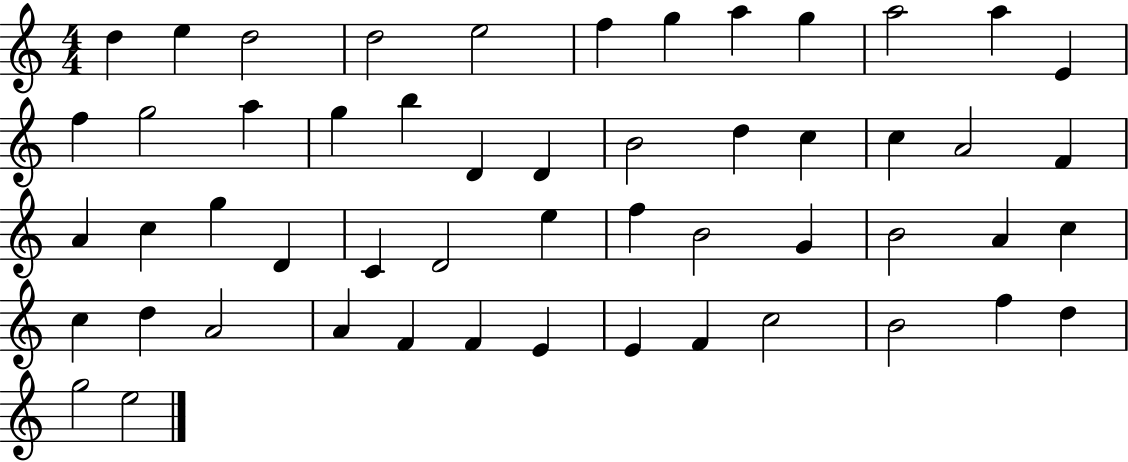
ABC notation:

X:1
T:
M:4/4
L:1/8
K:C
d2 e2 d4 | d4 e4 | f2 g2 a2 g2 | a4 a2 E2 |
f2 g4 a2 | g2 b2 D2 D2 | B4 d2 c2 | c2 A4 F2 |
A2 c2 g2 D2 | C2 D4 e2 | f2 B4 G2 | B4 A2 c2 |
c2 d2 A4 | A2 F2 F2 E2 | E2 F2 c4 | B4 f2 d2 |
g4 e4 |]